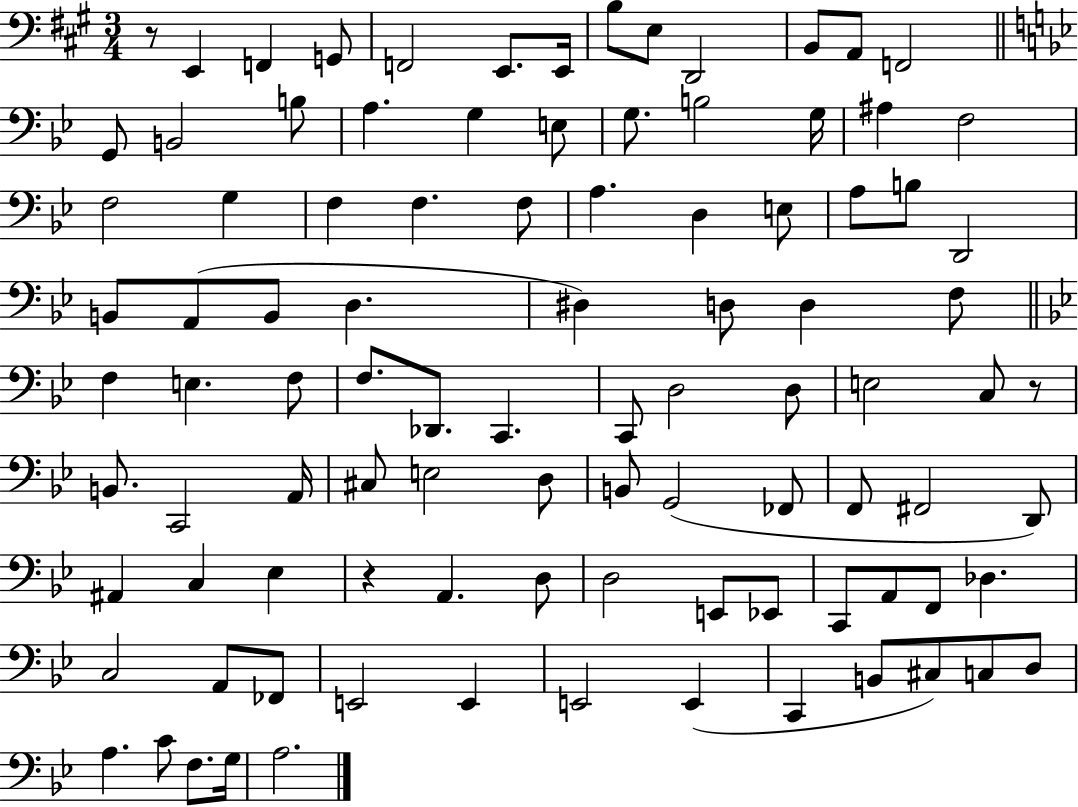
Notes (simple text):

R/e E2/q F2/q G2/e F2/h E2/e. E2/s B3/e E3/e D2/h B2/e A2/e F2/h G2/e B2/h B3/e A3/q. G3/q E3/e G3/e. B3/h G3/s A#3/q F3/h F3/h G3/q F3/q F3/q. F3/e A3/q. D3/q E3/e A3/e B3/e D2/h B2/e A2/e B2/e D3/q. D#3/q D3/e D3/q F3/e F3/q E3/q. F3/e F3/e. Db2/e. C2/q. C2/e D3/h D3/e E3/h C3/e R/e B2/e. C2/h A2/s C#3/e E3/h D3/e B2/e G2/h Fb2/e F2/e F#2/h D2/e A#2/q C3/q Eb3/q R/q A2/q. D3/e D3/h E2/e Eb2/e C2/e A2/e F2/e Db3/q. C3/h A2/e Fb2/e E2/h E2/q E2/h E2/q C2/q B2/e C#3/e C3/e D3/e A3/q. C4/e F3/e. G3/s A3/h.